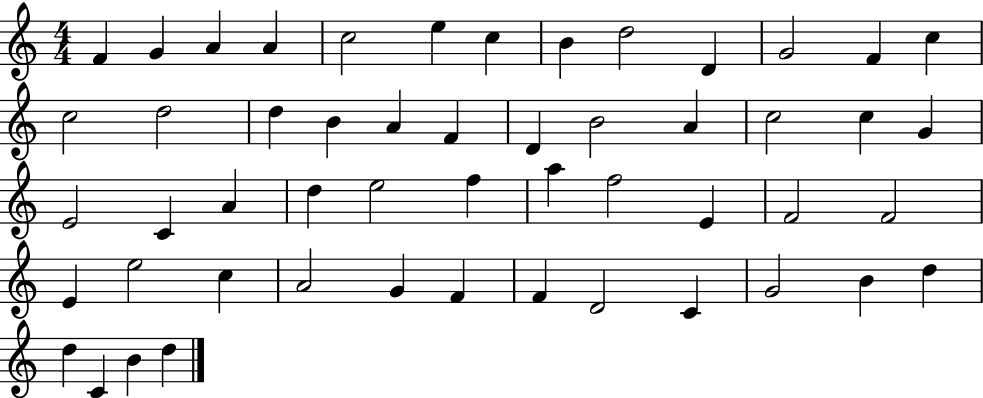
{
  \clef treble
  \numericTimeSignature
  \time 4/4
  \key c \major
  f'4 g'4 a'4 a'4 | c''2 e''4 c''4 | b'4 d''2 d'4 | g'2 f'4 c''4 | \break c''2 d''2 | d''4 b'4 a'4 f'4 | d'4 b'2 a'4 | c''2 c''4 g'4 | \break e'2 c'4 a'4 | d''4 e''2 f''4 | a''4 f''2 e'4 | f'2 f'2 | \break e'4 e''2 c''4 | a'2 g'4 f'4 | f'4 d'2 c'4 | g'2 b'4 d''4 | \break d''4 c'4 b'4 d''4 | \bar "|."
}